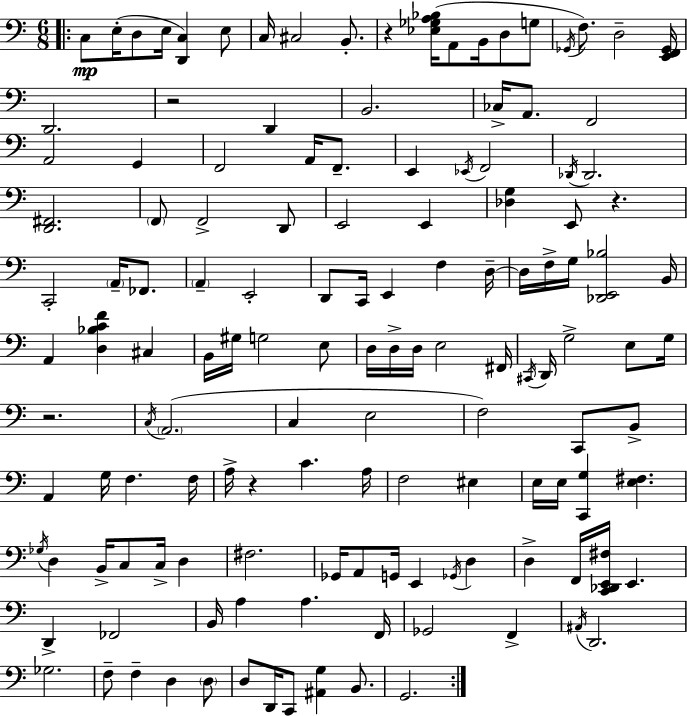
C3/e E3/s D3/e E3/s [D2,C3]/q E3/e C3/s C#3/h B2/e. R/q [Eb3,Gb3,A3,Bb3]/s A2/e B2/s D3/e G3/e {Gb2/s} F3/e. D3/h [E2,F2,Gb2]/s D2/h. R/h D2/q B2/h. Cb3/s A2/e. F2/h A2/h G2/q F2/h A2/s F2/e. E2/q {Eb2/s} F2/h {Db2/s} Db2/h. [D2,F#2]/h. F2/e F2/h D2/e E2/h E2/q [Db3,G3]/q E2/e R/q. C2/h A2/s Fb2/e. A2/q E2/h D2/e C2/s E2/q F3/q D3/s D3/s F3/s G3/s [Db2,E2,Bb3]/h B2/s A2/q [D3,Bb3,C4,F4]/q C#3/q B2/s G#3/s G3/h E3/e D3/s D3/s D3/s E3/h F#2/s {C#2/s} D2/s G3/h E3/e G3/s R/h. {C3/s} A2/h. C3/q E3/h F3/h C2/e B2/e A2/q G3/s F3/q. F3/s A3/s R/q C4/q. A3/s F3/h E#3/q E3/s E3/s [C2,G3]/q [E3,F#3]/q. {Gb3/s} D3/q B2/s C3/e C3/s D3/q F#3/h. Gb2/s A2/e G2/s E2/q {Gb2/s} D3/q D3/q F2/s [C2,Db2,E2,F#3]/s E2/q. D2/q Fb2/h B2/s A3/q A3/q. F2/s Gb2/h F2/q {A#2/s} D2/h. Gb3/h. F3/e F3/q D3/q D3/e D3/e D2/s C2/e [A#2,G3]/q B2/e. G2/h.